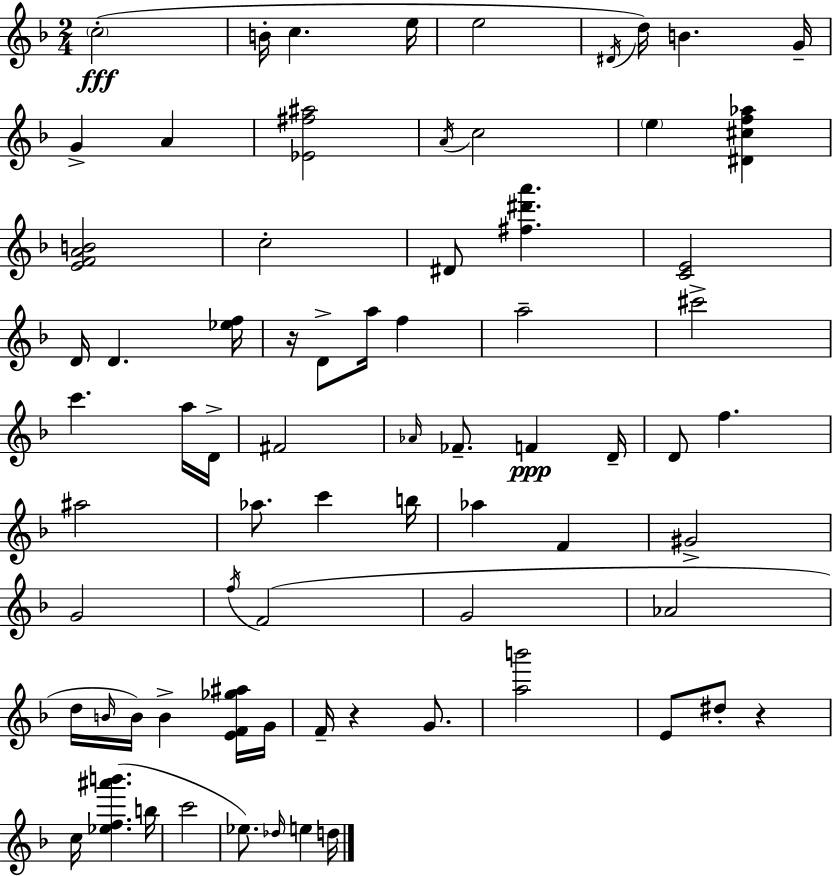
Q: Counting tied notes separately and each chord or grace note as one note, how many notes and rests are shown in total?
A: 73